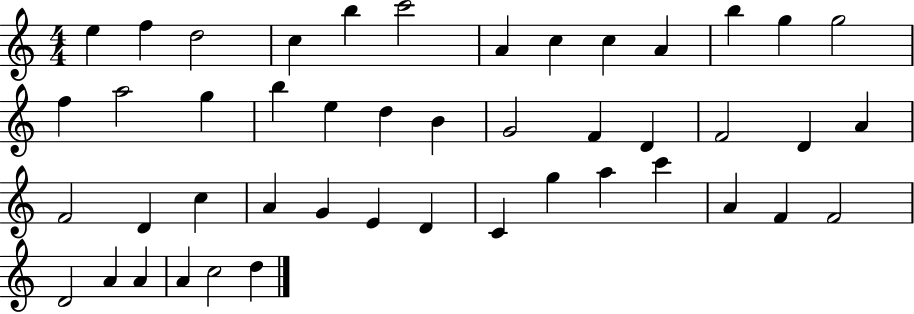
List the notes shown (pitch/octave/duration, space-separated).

E5/q F5/q D5/h C5/q B5/q C6/h A4/q C5/q C5/q A4/q B5/q G5/q G5/h F5/q A5/h G5/q B5/q E5/q D5/q B4/q G4/h F4/q D4/q F4/h D4/q A4/q F4/h D4/q C5/q A4/q G4/q E4/q D4/q C4/q G5/q A5/q C6/q A4/q F4/q F4/h D4/h A4/q A4/q A4/q C5/h D5/q